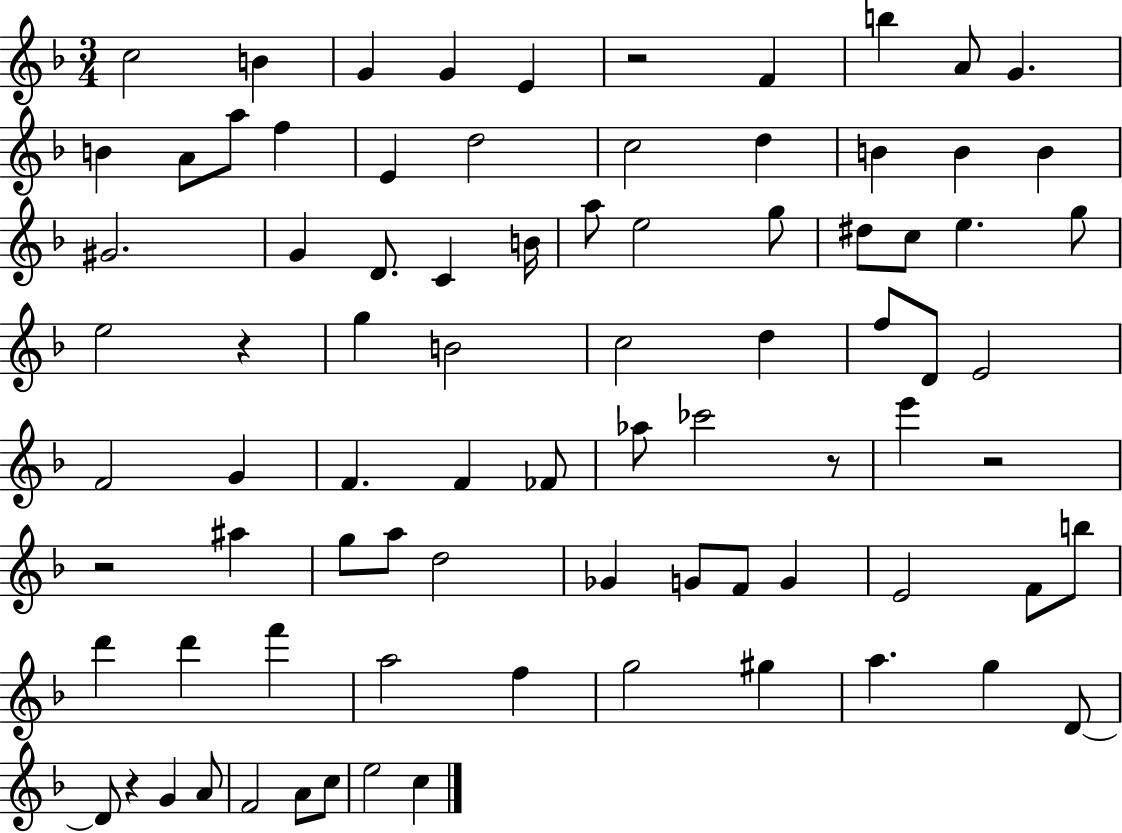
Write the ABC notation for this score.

X:1
T:
M:3/4
L:1/8
K:F
c4 =B2 | G2 G2 E2 | z4 F2 | =b2 A G3 |
=B2 A a f2 | E2 d4 | c4 d2 | =B2 =B2 =B2 |
^G6 | G2 D3/2 C2 =B/2 | a e4 g | ^d c e3 g |
e4 z2 | g2 =B4 | c4 d2 | f D E4 |
F4 G2 | F3 F2 _F | _a _c'4 z | e'2 z4 |
z4 ^a2 | g a d4 | _G2 =G F =G2 | E4 F =b |
d'2 d'2 f'2 | a4 f2 | g4 ^g2 | a3 g2 D- |
D z2 G2 A | F4 A c | e4 c2 |]